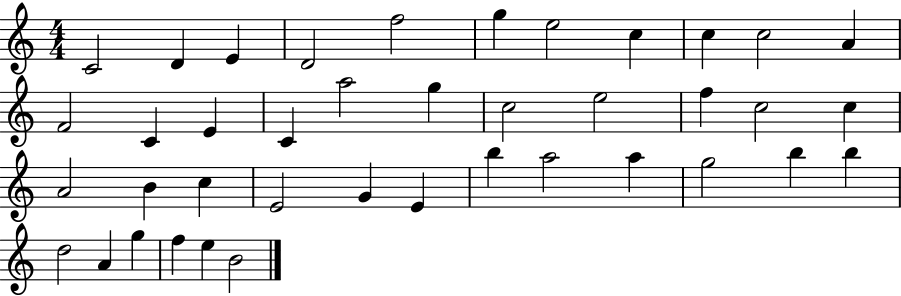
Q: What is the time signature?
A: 4/4